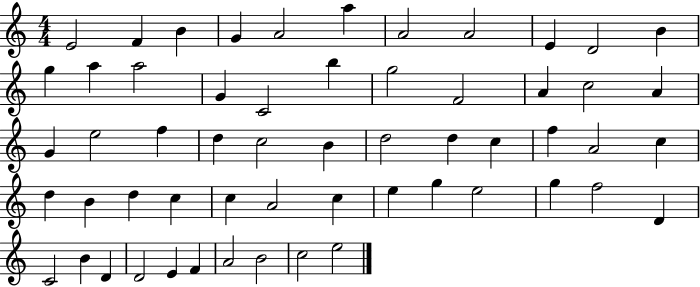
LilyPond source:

{
  \clef treble
  \numericTimeSignature
  \time 4/4
  \key c \major
  e'2 f'4 b'4 | g'4 a'2 a''4 | a'2 a'2 | e'4 d'2 b'4 | \break g''4 a''4 a''2 | g'4 c'2 b''4 | g''2 f'2 | a'4 c''2 a'4 | \break g'4 e''2 f''4 | d''4 c''2 b'4 | d''2 d''4 c''4 | f''4 a'2 c''4 | \break d''4 b'4 d''4 c''4 | c''4 a'2 c''4 | e''4 g''4 e''2 | g''4 f''2 d'4 | \break c'2 b'4 d'4 | d'2 e'4 f'4 | a'2 b'2 | c''2 e''2 | \break \bar "|."
}